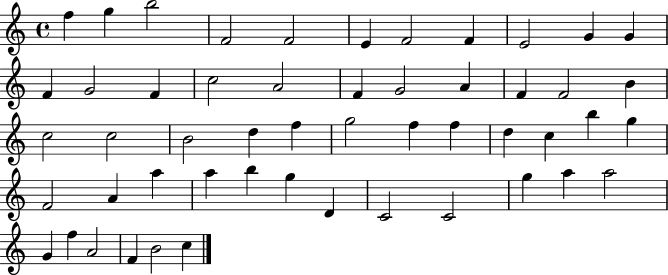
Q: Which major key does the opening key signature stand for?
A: C major